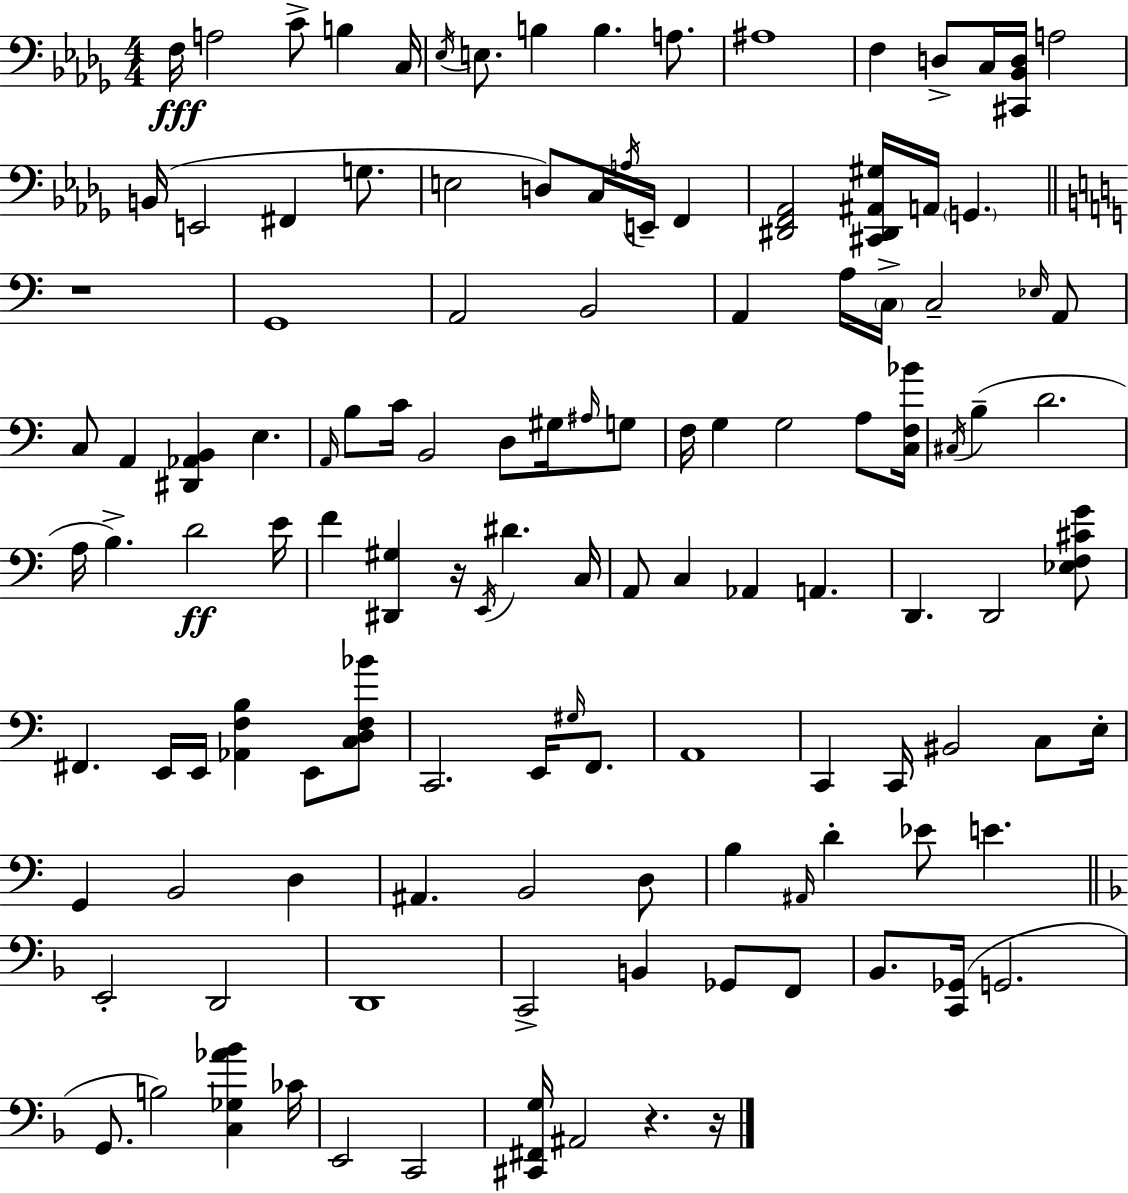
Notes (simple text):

F3/s A3/h C4/e B3/q C3/s {Eb3/s} E3/e. B3/q B3/q. A3/e. A#3/w F3/q D3/e C3/s [C#2,Bb2,D3]/s A3/h B2/s E2/h F#2/q G3/e. E3/h D3/e C3/s {A3/s} E2/s F2/q [D#2,F2,Ab2]/h [C#2,D#2,A#2,G#3]/s A2/s G2/q. R/w G2/w A2/h B2/h A2/q A3/s C3/s C3/h {Eb3/s} A2/e C3/e A2/q [D#2,Ab2,B2]/q E3/q. {A2/s} B3/e C4/s B2/h D3/e G#3/s {A#3/s} G3/e F3/s G3/q G3/h A3/e [C3,F3,Bb4]/s {C#3/s} B3/q D4/h. A3/s B3/q. D4/h E4/s F4/q [D#2,G#3]/q R/s {E2/s} D#4/q. C3/s A2/e C3/q Ab2/q A2/q. D2/q. D2/h [Eb3,F3,C#4,G4]/e F#2/q. E2/s E2/s [Ab2,F3,B3]/q E2/e [C3,D3,F3,Bb4]/e C2/h. E2/s {G#3/s} F2/e. A2/w C2/q C2/s B#2/h C3/e E3/s G2/q B2/h D3/q A#2/q. B2/h D3/e B3/q {A#2/s} D4/q Eb4/e E4/q. E2/h D2/h D2/w C2/h B2/q Gb2/e F2/e Bb2/e. [C2,Gb2]/s G2/h. G2/e. B3/h [C3,Gb3,Ab4,Bb4]/q Cb4/s E2/h C2/h [C#2,F#2,G3]/s A#2/h R/q. R/s